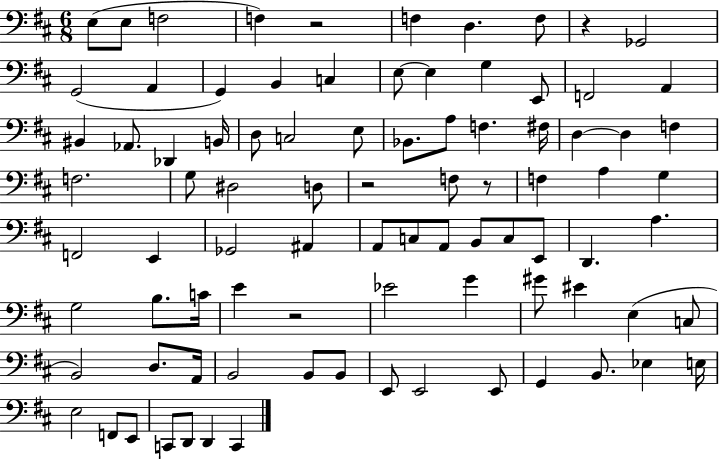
X:1
T:
M:6/8
L:1/8
K:D clef=bass
(E, E, =F,4 | =F,2) z4 | =F,2 D,3 =F, | z2 _G,,4 |
(G,,4 A,,2 | G,,2) B,,2 =C,2 | E,- E,2 G,2 E,, | =F,,4 A,,2 |
^B,,2 _A,,3/2 _D,,2 =B,,/2 | D, =C,4 E, | _B,,3/2 A, =F,3 ^F,/2 | D,2- D,2 =F,2 |
=F,6 | G, ^D,4 =D, | z4 =F, z | =F,2 A,2 G,2 |
=F,,4 E,,2 | _G,,4 ^A,,2 | A,, =C, A,, B,, =C, E,, | D,,3 A,3 |
G,4 B,3/2 =C/2 | E2 z4 | _E4 G2 | ^G ^E2 (=E,2 =C, |
B,,4) D,3/2 A,,/2 | B,,4 B,, B,, | E,, E,,4 E,, | G,,2 B,,3/2 _E,2 =E,/2 |
E,4 =F,, E,, | =C,, D,, D,,2 =C,,2 |]